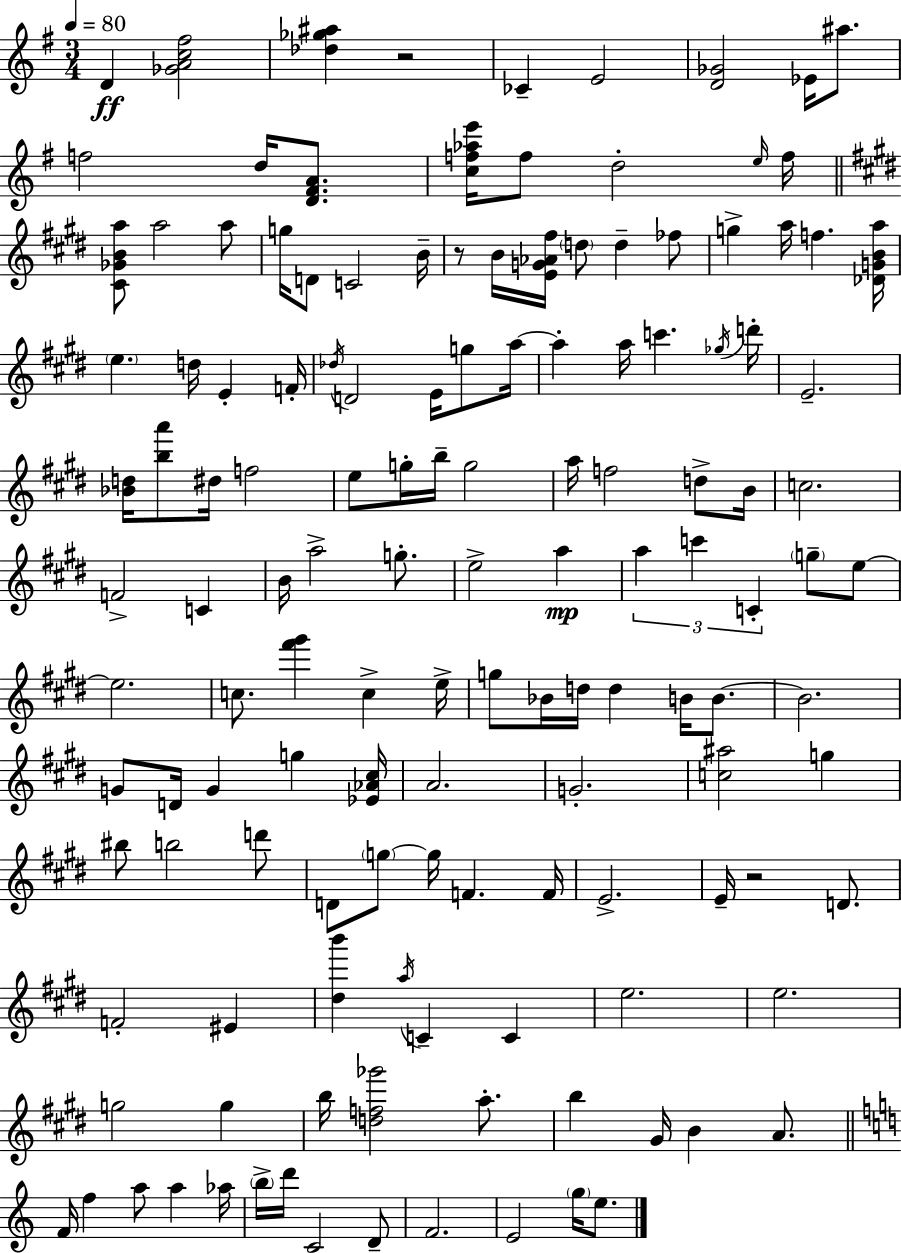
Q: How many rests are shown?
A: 3